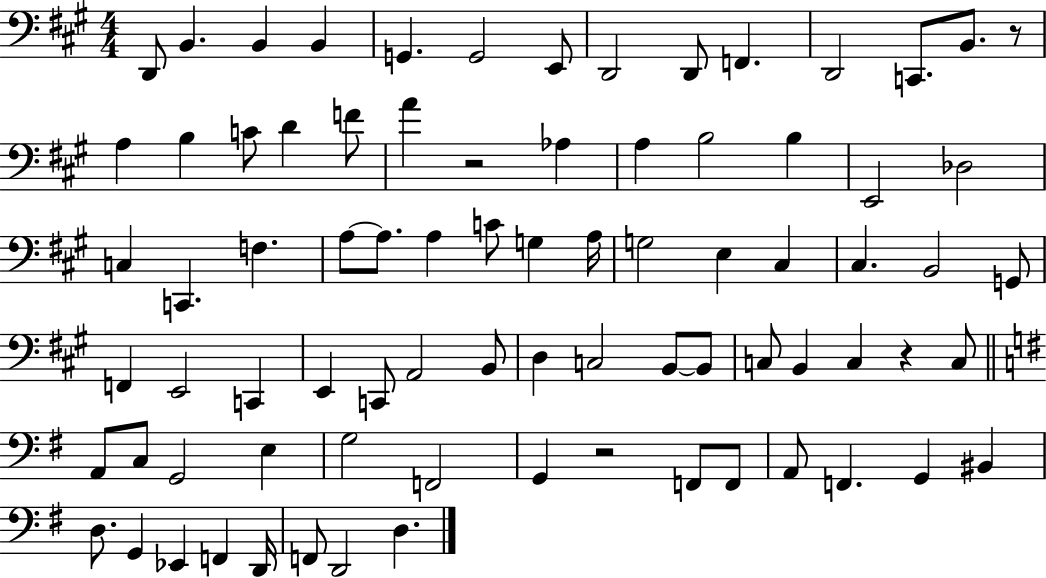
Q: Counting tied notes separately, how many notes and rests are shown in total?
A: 80